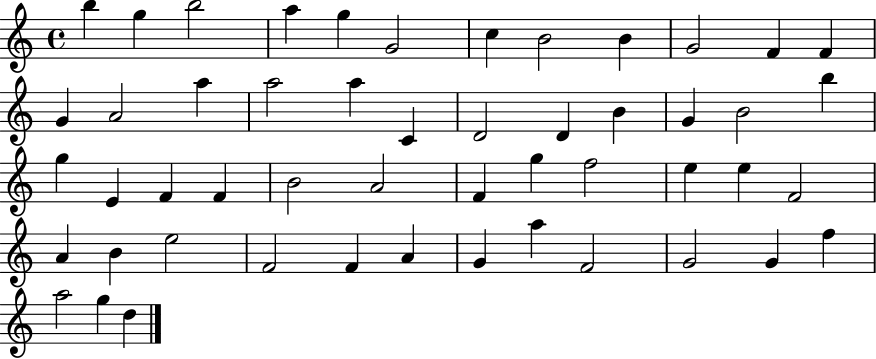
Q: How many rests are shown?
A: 0